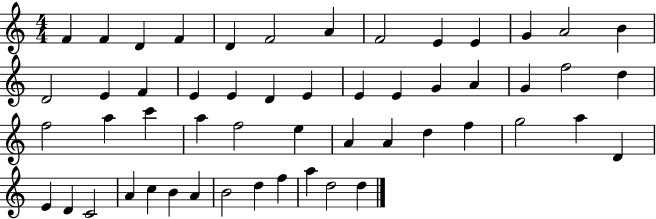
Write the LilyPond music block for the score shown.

{
  \clef treble
  \numericTimeSignature
  \time 4/4
  \key c \major
  f'4 f'4 d'4 f'4 | d'4 f'2 a'4 | f'2 e'4 e'4 | g'4 a'2 b'4 | \break d'2 e'4 f'4 | e'4 e'4 d'4 e'4 | e'4 e'4 g'4 a'4 | g'4 f''2 d''4 | \break f''2 a''4 c'''4 | a''4 f''2 e''4 | a'4 a'4 d''4 f''4 | g''2 a''4 d'4 | \break e'4 d'4 c'2 | a'4 c''4 b'4 a'4 | b'2 d''4 f''4 | a''4 d''2 d''4 | \break \bar "|."
}